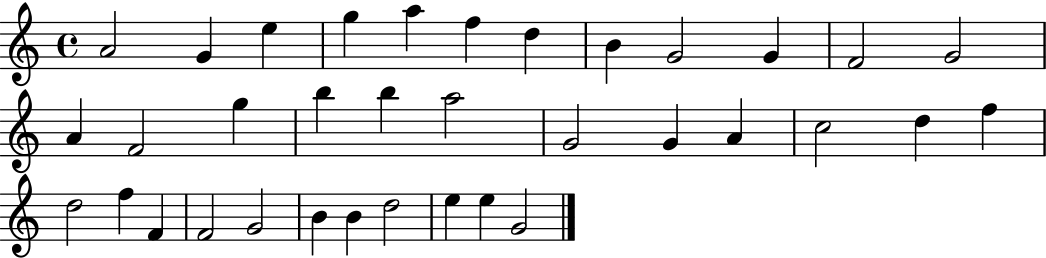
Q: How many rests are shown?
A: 0